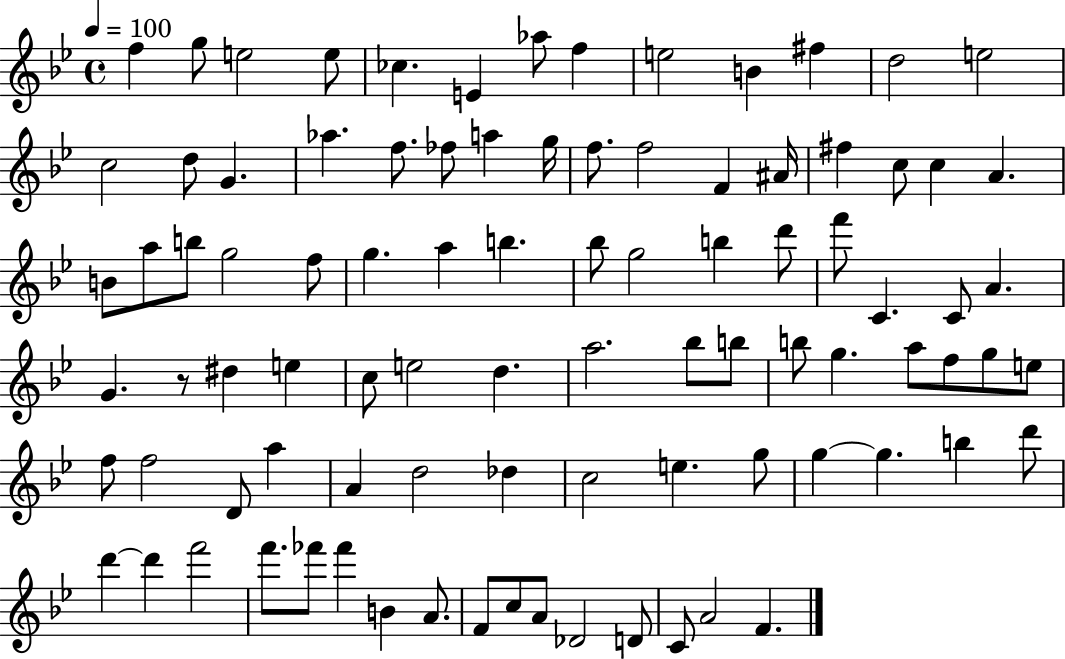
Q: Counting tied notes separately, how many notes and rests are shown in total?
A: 91